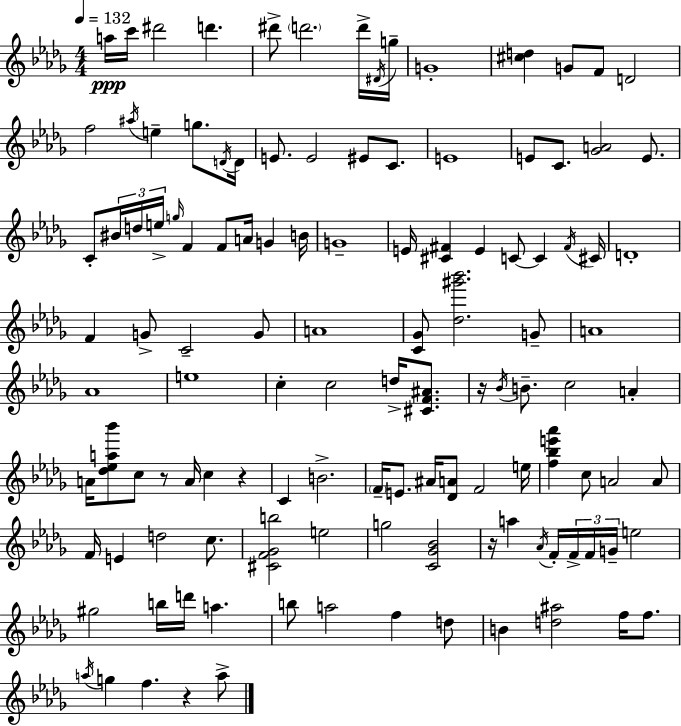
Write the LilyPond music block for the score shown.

{
  \clef treble
  \numericTimeSignature
  \time 4/4
  \key bes \minor
  \tempo 4 = 132
  a''16\ppp c'''16 dis'''2 d'''4. | dis'''8-> \parenthesize d'''2. d'''16-> \acciaccatura { dis'16 } g''16-- | g'1-. | <cis'' d''>4 g'8 f'8 d'2 | \break f''2 \acciaccatura { ais''16 } e''4-- g''8. \acciaccatura { d'16 } d'16 | e'8. e'2 eis'8 c'8. | e'1 | e'8 c'8. <ges' a'>2 e'8. | \break c'8-. \tuplet 3/2 { bis'16 d''16 e''16-> } \grace { g''16 } f'4 f'8 a'16 g'4 b'16 | g'1-- | e'16 <cis' fis'>4 e'4 c'8~ c'4 \acciaccatura { fis'16 } cis'16 | d'1-. | \break f'4 g'8-> c'2-- g'8 | a'1 | <c' ges'>8 <des'' gis''' bes'''>2. g'8-- | a'1 | \break aes'1 | e''1 | c''4-. c''2 d''16-> <cis' f' ais'>8. | r16 \acciaccatura { bes'16 } b'8.-- c''2 a'4-. | \break a'16 <des'' ees'' a'' bes'''>8 c''8 r8 a'16 c''4 r4 | c'4 b'2.-> | \parenthesize f'16-- e'8. ais'16 <des' a'>8 f'2 e''16 | <f'' bes'' e''' aes'''>4 c''8 a'2 a'8 | \break f'16 e'4 d''2 c''8. | <cis' f' ges' b''>2 e''2 | g''2 <c' ges' bes'>2 | r16 a''4 \acciaccatura { aes'16 } f'16-. \tuplet 3/2 { f'16-> f'16 g'16-- } e''2 | \break gis''2 b''16 d'''16 a''4. | b''8 a''2 f''4 d''8 | b'4 <d'' ais''>2 f''16 f''8. | \acciaccatura { a''16 } g''4 f''4. r4 a''8-> | \break \bar "|."
}